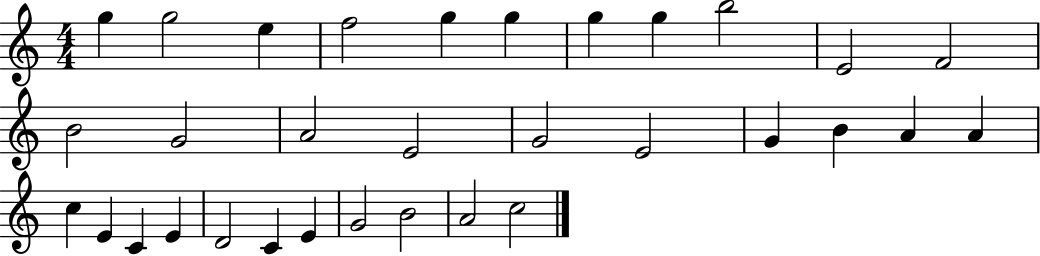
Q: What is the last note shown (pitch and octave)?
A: C5